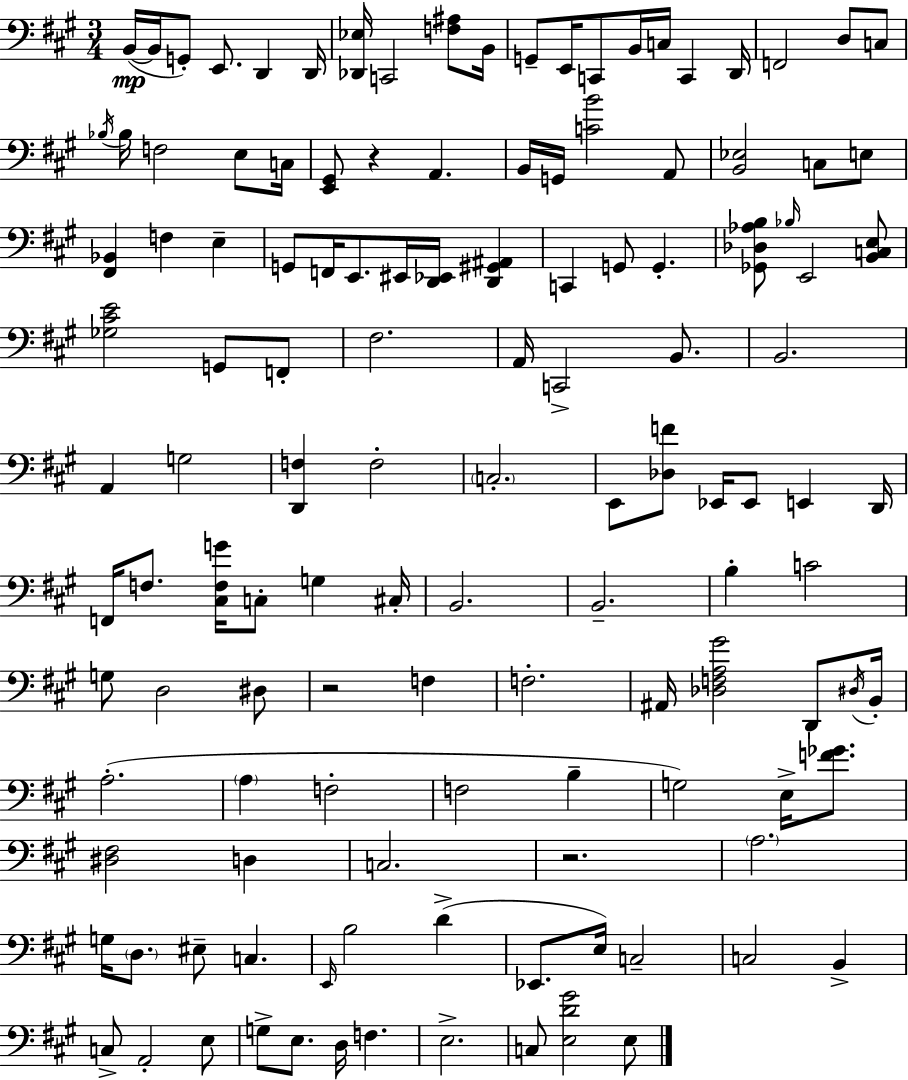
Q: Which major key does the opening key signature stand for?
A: A major